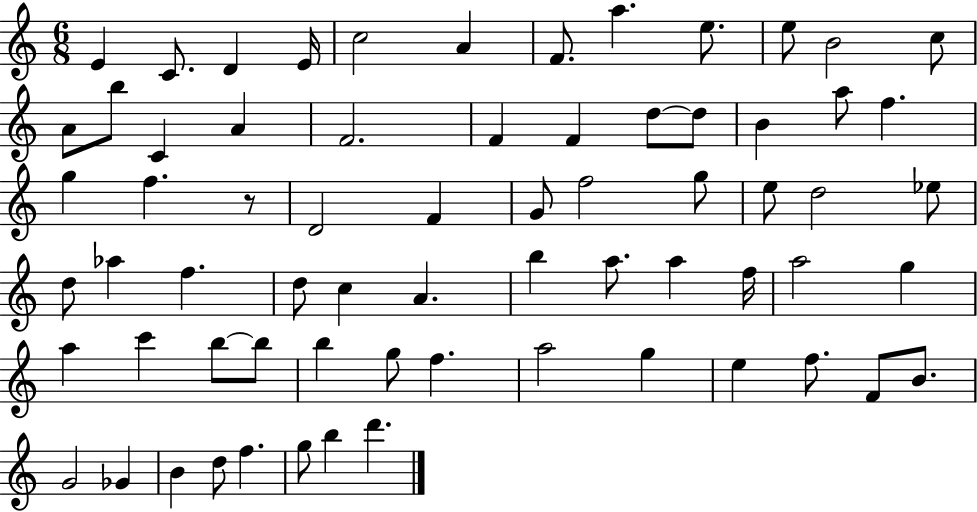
E4/q C4/e. D4/q E4/s C5/h A4/q F4/e. A5/q. E5/e. E5/e B4/h C5/e A4/e B5/e C4/q A4/q F4/h. F4/q F4/q D5/e D5/e B4/q A5/e F5/q. G5/q F5/q. R/e D4/h F4/q G4/e F5/h G5/e E5/e D5/h Eb5/e D5/e Ab5/q F5/q. D5/e C5/q A4/q. B5/q A5/e. A5/q F5/s A5/h G5/q A5/q C6/q B5/e B5/e B5/q G5/e F5/q. A5/h G5/q E5/q F5/e. F4/e B4/e. G4/h Gb4/q B4/q D5/e F5/q. G5/e B5/q D6/q.